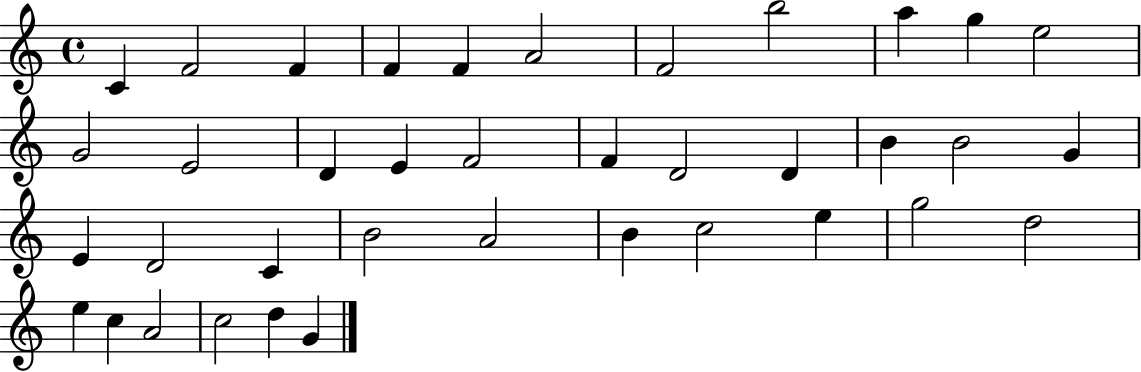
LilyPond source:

{
  \clef treble
  \time 4/4
  \defaultTimeSignature
  \key c \major
  c'4 f'2 f'4 | f'4 f'4 a'2 | f'2 b''2 | a''4 g''4 e''2 | \break g'2 e'2 | d'4 e'4 f'2 | f'4 d'2 d'4 | b'4 b'2 g'4 | \break e'4 d'2 c'4 | b'2 a'2 | b'4 c''2 e''4 | g''2 d''2 | \break e''4 c''4 a'2 | c''2 d''4 g'4 | \bar "|."
}